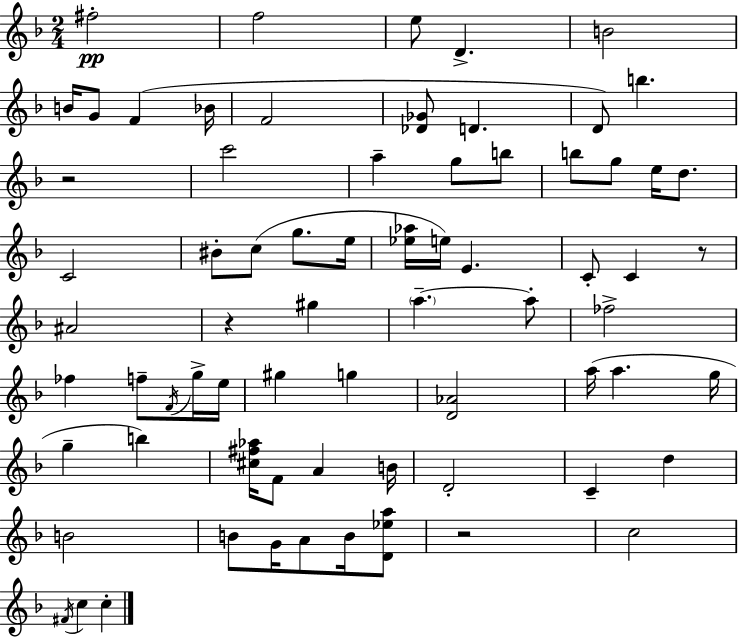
F#5/h F5/h E5/e D4/q. B4/h B4/s G4/e F4/q Bb4/s F4/h [Db4,Gb4]/e D4/q. D4/e B5/q. R/h C6/h A5/q G5/e B5/e B5/e G5/e E5/s D5/e. C4/h B#4/e C5/e G5/e. E5/s [Eb5,Ab5]/s E5/s E4/q. C4/e C4/q R/e A#4/h R/q G#5/q A5/q. A5/e Fb5/h Fb5/q F5/e {F4/s} G5/s E5/s G#5/q G5/q [D4,Ab4]/h A5/s A5/q. G5/s G5/q B5/q [C#5,F#5,Ab5]/s F4/e A4/q B4/s D4/h C4/q D5/q B4/h B4/e G4/s A4/e B4/s [D4,Eb5,A5]/e R/h C5/h {F#4/s} C5/q C5/q